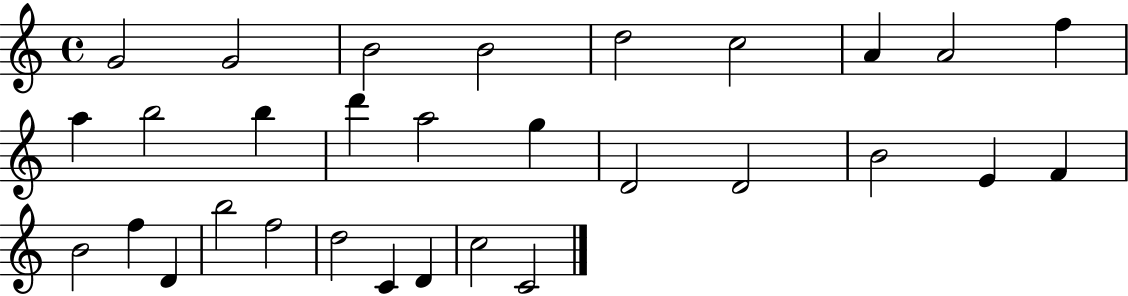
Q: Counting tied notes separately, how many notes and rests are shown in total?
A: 30